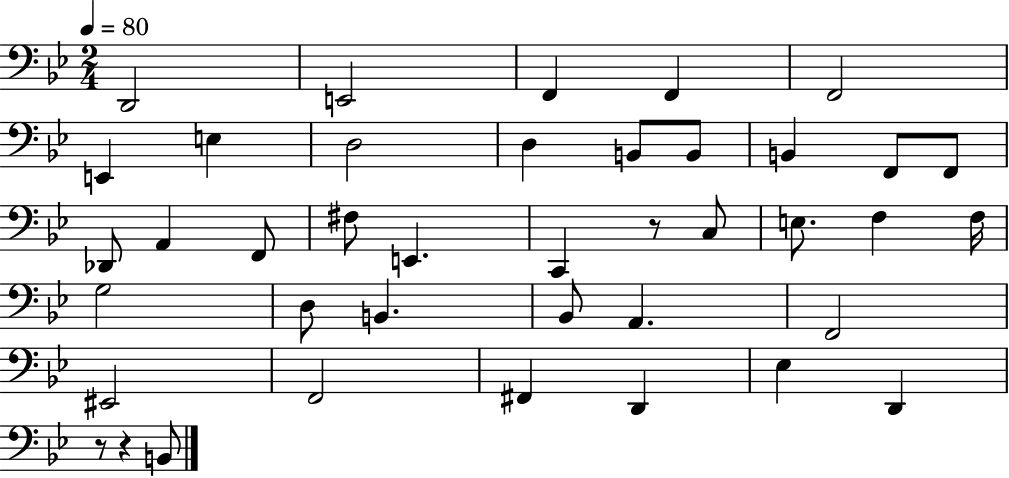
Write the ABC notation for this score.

X:1
T:
M:2/4
L:1/8
Q:1/4=80
K:Bb clef=bass
D,,4 | =E,,4 | F,,2 F,,2 | F,,4 |
=E,,2 =E,2 | D,4 | D,2 =B,, =B,, | =B,,2 F,, F,, |
_D,, A,,2 F,, | ^F, =E,,3 | C,,2 z C, | =E,3/2 F,2 F,/2 |
G,4 | D, =B,,3 | B,, A,,3 | F,,4 |
^E,,4 | F,,4 | ^F,,2 D,,2 | E,2 D,,2 |
z z2 =B,, |]